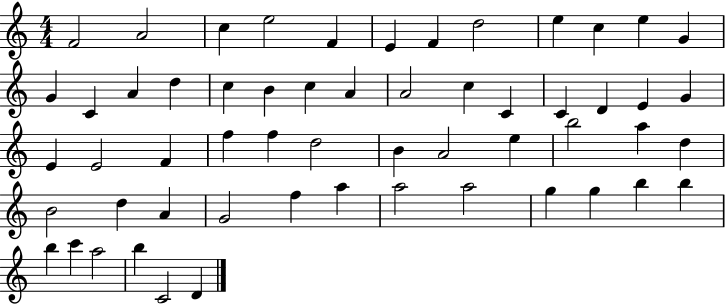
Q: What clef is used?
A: treble